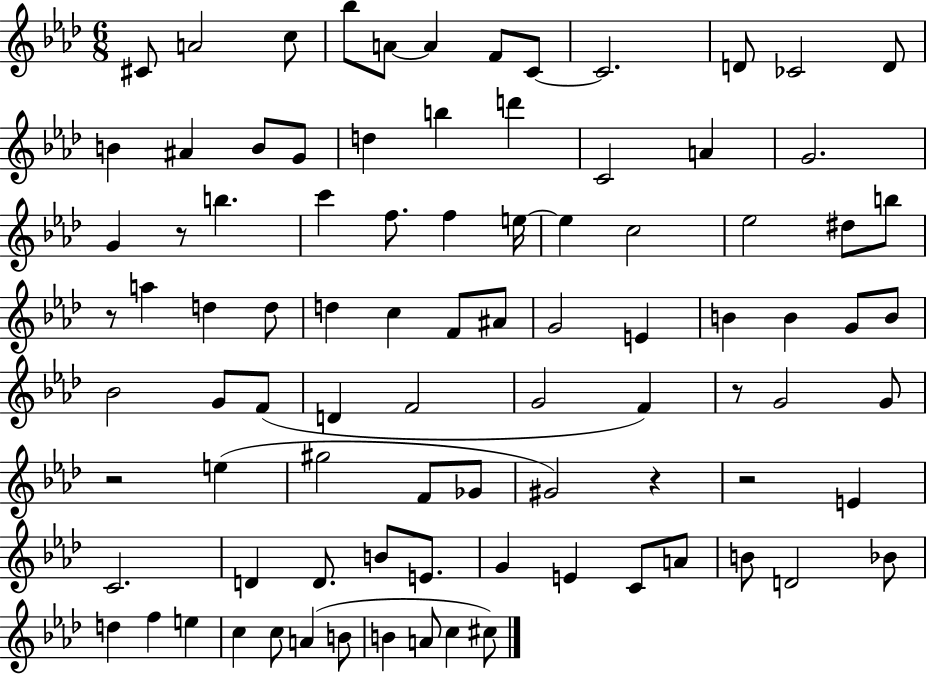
C#4/e A4/h C5/e Bb5/e A4/e A4/q F4/e C4/e C4/h. D4/e Cb4/h D4/e B4/q A#4/q B4/e G4/e D5/q B5/q D6/q C4/h A4/q G4/h. G4/q R/e B5/q. C6/q F5/e. F5/q E5/s E5/q C5/h Eb5/h D#5/e B5/e R/e A5/q D5/q D5/e D5/q C5/q F4/e A#4/e G4/h E4/q B4/q B4/q G4/e B4/e Bb4/h G4/e F4/e D4/q F4/h G4/h F4/q R/e G4/h G4/e R/h E5/q G#5/h F4/e Gb4/e G#4/h R/q R/h E4/q C4/h. D4/q D4/e. B4/e E4/e. G4/q E4/q C4/e A4/e B4/e D4/h Bb4/e D5/q F5/q E5/q C5/q C5/e A4/q B4/e B4/q A4/e C5/q C#5/e